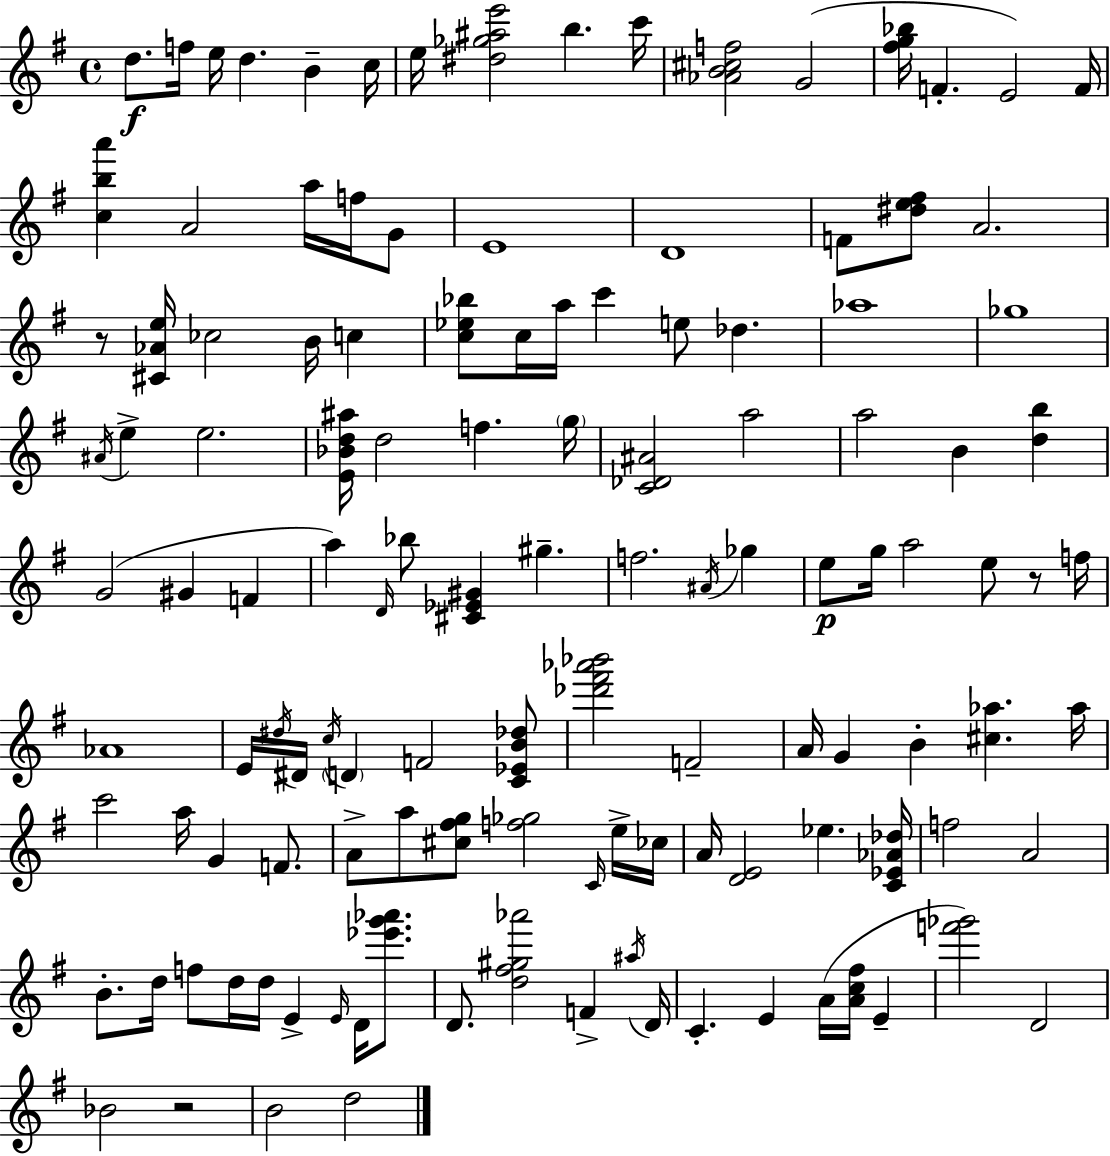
D5/e. F5/s E5/s D5/q. B4/q C5/s E5/s [D#5,Gb5,A#5,E6]/h B5/q. C6/s [Ab4,B4,C#5,F5]/h G4/h [F#5,G5,Bb5]/s F4/q. E4/h F4/s [C5,B5,A6]/q A4/h A5/s F5/s G4/e E4/w D4/w F4/e [D#5,E5,F#5]/e A4/h. R/e [C#4,Ab4,E5]/s Cb5/h B4/s C5/q [C5,Eb5,Bb5]/e C5/s A5/s C6/q E5/e Db5/q. Ab5/w Gb5/w {A#4/s} E5/q E5/h. [E4,Bb4,D5,A#5]/s D5/h F5/q. G5/s [C4,Db4,A#4]/h A5/h A5/h B4/q [D5,B5]/q G4/h G#4/q F4/q A5/q {D4/s} Bb5/e [C#4,Eb4,G#4]/q G#5/q. F5/h. {A#4/s} Gb5/q E5/e G5/s A5/h E5/e R/e F5/s Ab4/w E4/s {D#5/s} D#4/s {C5/s} D4/q F4/h [C4,Eb4,B4,Db5]/e [Db6,F#6,Ab6,Bb6]/h F4/h A4/s G4/q B4/q [C#5,Ab5]/q. Ab5/s C6/h A5/s G4/q F4/e. A4/e A5/e [C#5,F#5,G5]/e [F5,Gb5]/h {C4/s} E5/s Cb5/s A4/s [D4,E4]/h Eb5/q. [C4,Eb4,Ab4,Db5]/s F5/h A4/h B4/e. D5/s F5/e D5/s D5/s E4/q {E4/s} D4/s [Eb6,G6,Ab6]/e. D4/e. [D5,F#5,G#5,Ab6]/h F4/q {A#5/s} D4/s C4/q. E4/q A4/s [A4,C5,F#5]/s E4/q [F6,Gb6]/h D4/h Bb4/h R/h B4/h D5/h